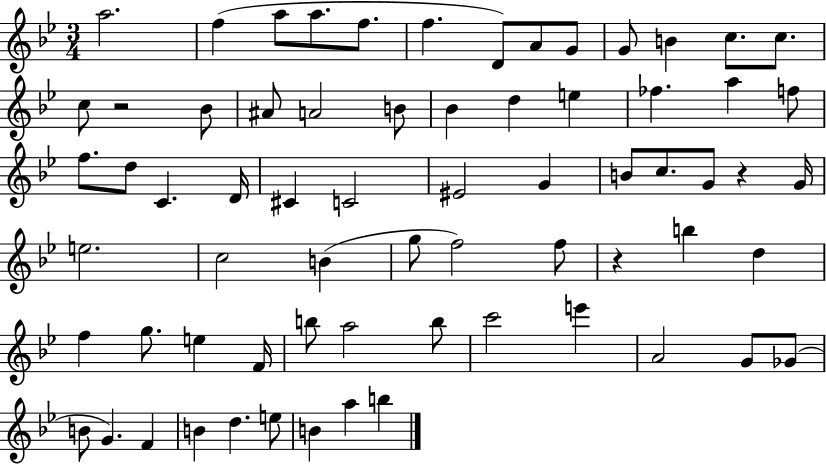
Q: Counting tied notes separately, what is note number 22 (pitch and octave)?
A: Fb5